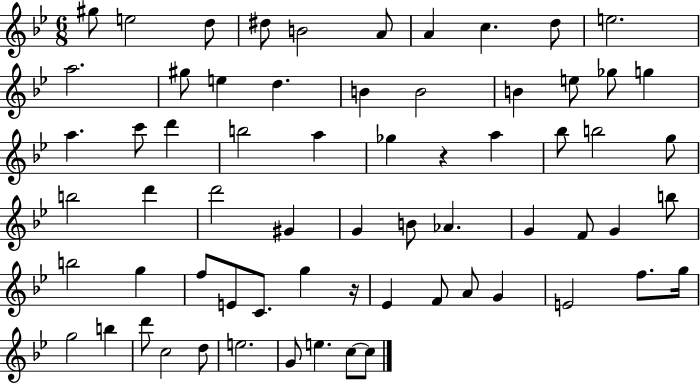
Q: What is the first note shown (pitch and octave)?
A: G#5